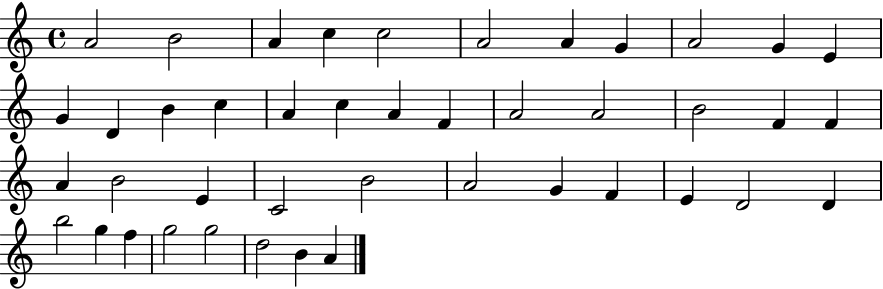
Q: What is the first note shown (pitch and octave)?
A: A4